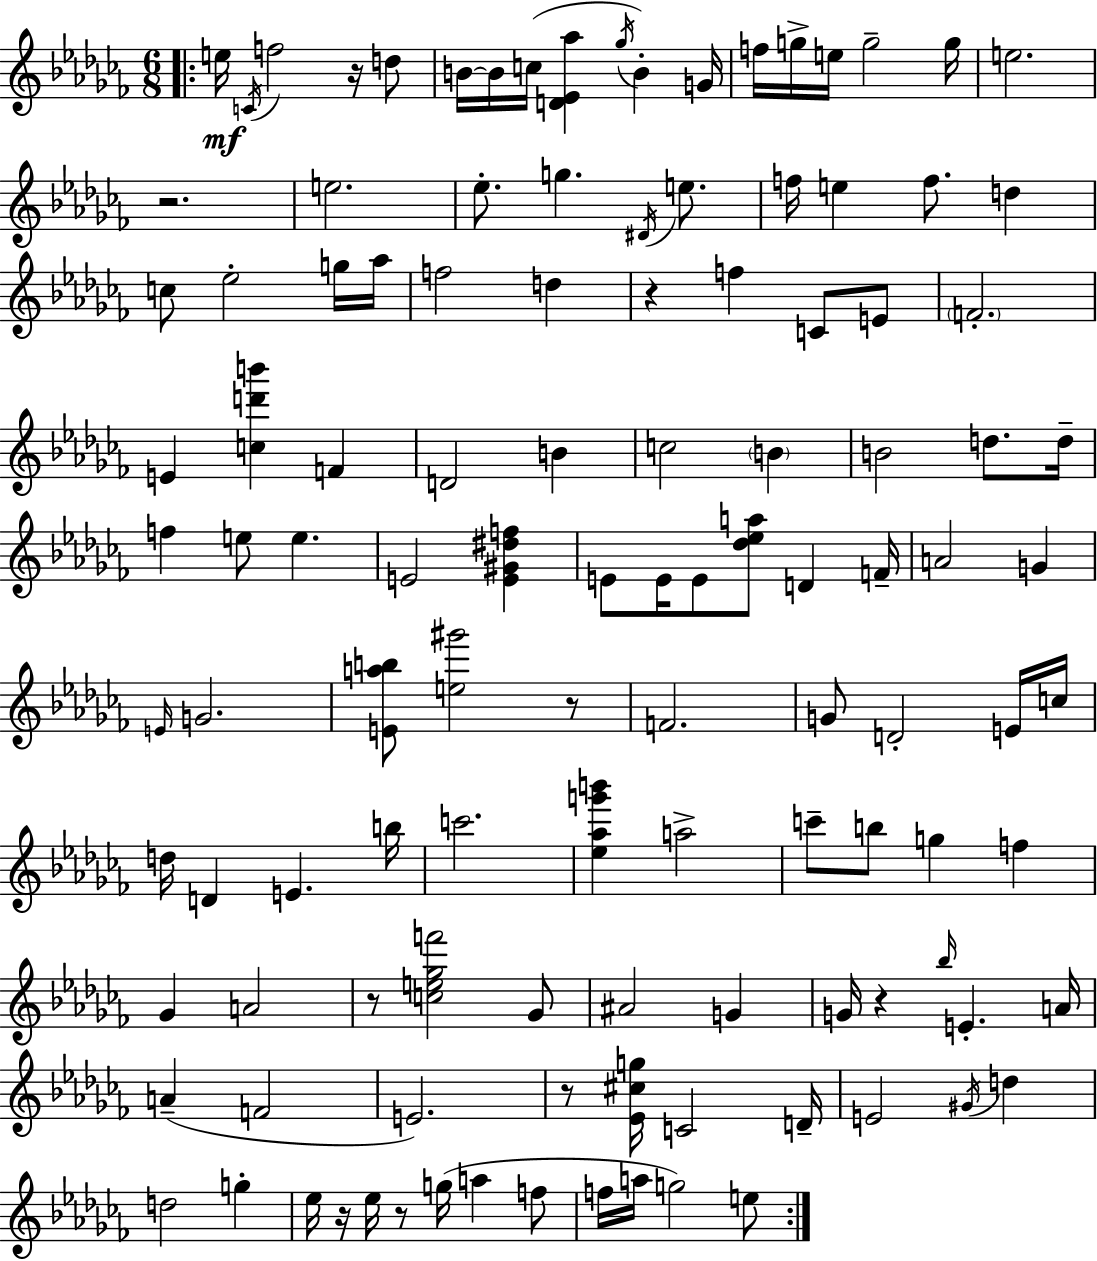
X:1
T:
M:6/8
L:1/8
K:Abm
|: !mf!=e/2 {/=C/2} =f4 z/2 =d | =B/2- =B/2 (=c/2 [=DEa]2 {/g/2} .=B2) =G/2 | =f/2 !accent!=g/2 =e/2 !tenuto!=g4 =g/2 | =e6 |
z6 | =e6 | .e3/2 =g3 {/^D/2} =e3/2 | =f/2 =e2 =f3/2 =d2 |
=c .e4 =g/2 a/2 | =f4 =d2 | z2 =f2 =C =E | .=F6 |
=E2 [=c=d'=b']2 =F2 | =D4 =B2 | =c4 =B2 | =B4 =d3/2 !tenuto!=d/2 |
=f2 =e =e3 | =E4 [=E^G^d=f]2 | =E =E/2 =E [d_e=a] =D2 !tenuto!=F/2 | =A4 =G2 |
{=E/2} =G6 | [=E=a=b] [=e^g']4 z | =F6 | =G .=D4 =E/2 =c/2 |
=d/2 =D2 =E3 =b/2 | =c'6 | [ea=g'=b']2 !accent!=a4 | !tenuto!=c' =b =g2 =f2 |
G2 =A4 | z [=c=eg=f']4 G | ^A4 =G2 | =G/2 z2 {b/2} .=E3 =A/2 |
(!tenuto!=A2 =F4 | =E6) | z [E^c=g]/2 =C4 !tenuto!=D/2 | =E4 {/^G/2} =d2 |
=d4 .=g2 | e/2 z/2 e/2 z (=g/2 =a2 =f | =f/2 =a/2 =g4) =e :|